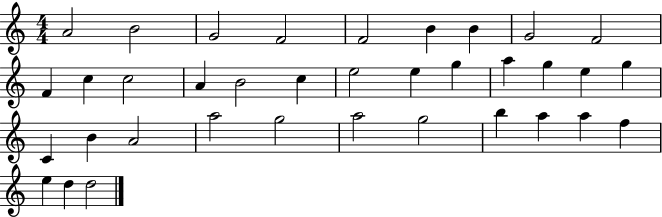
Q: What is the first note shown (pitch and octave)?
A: A4